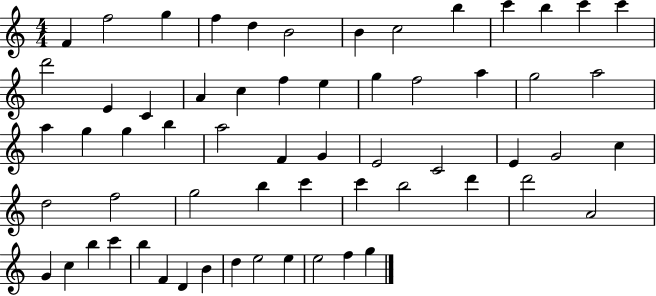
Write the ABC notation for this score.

X:1
T:
M:4/4
L:1/8
K:C
F2 f4 g2 | f2 d2 B4 | B2 c4 b2 | c'2 b2 c'2 c'2 |
d'4 E2 C2 | A2 c2 f2 e2 | g2 f4 a2 | g4 a4 |
a2 g2 g2 b2 | a4 F2 G2 | E4 C4 | E2 G4 c2 |
d4 f4 | g4 b2 c'2 | c'2 b4 d'2 | d'4 A4 |
G2 c2 b2 c'2 | b2 F2 D2 B2 | d2 e4 e2 | e4 f2 g2 |]